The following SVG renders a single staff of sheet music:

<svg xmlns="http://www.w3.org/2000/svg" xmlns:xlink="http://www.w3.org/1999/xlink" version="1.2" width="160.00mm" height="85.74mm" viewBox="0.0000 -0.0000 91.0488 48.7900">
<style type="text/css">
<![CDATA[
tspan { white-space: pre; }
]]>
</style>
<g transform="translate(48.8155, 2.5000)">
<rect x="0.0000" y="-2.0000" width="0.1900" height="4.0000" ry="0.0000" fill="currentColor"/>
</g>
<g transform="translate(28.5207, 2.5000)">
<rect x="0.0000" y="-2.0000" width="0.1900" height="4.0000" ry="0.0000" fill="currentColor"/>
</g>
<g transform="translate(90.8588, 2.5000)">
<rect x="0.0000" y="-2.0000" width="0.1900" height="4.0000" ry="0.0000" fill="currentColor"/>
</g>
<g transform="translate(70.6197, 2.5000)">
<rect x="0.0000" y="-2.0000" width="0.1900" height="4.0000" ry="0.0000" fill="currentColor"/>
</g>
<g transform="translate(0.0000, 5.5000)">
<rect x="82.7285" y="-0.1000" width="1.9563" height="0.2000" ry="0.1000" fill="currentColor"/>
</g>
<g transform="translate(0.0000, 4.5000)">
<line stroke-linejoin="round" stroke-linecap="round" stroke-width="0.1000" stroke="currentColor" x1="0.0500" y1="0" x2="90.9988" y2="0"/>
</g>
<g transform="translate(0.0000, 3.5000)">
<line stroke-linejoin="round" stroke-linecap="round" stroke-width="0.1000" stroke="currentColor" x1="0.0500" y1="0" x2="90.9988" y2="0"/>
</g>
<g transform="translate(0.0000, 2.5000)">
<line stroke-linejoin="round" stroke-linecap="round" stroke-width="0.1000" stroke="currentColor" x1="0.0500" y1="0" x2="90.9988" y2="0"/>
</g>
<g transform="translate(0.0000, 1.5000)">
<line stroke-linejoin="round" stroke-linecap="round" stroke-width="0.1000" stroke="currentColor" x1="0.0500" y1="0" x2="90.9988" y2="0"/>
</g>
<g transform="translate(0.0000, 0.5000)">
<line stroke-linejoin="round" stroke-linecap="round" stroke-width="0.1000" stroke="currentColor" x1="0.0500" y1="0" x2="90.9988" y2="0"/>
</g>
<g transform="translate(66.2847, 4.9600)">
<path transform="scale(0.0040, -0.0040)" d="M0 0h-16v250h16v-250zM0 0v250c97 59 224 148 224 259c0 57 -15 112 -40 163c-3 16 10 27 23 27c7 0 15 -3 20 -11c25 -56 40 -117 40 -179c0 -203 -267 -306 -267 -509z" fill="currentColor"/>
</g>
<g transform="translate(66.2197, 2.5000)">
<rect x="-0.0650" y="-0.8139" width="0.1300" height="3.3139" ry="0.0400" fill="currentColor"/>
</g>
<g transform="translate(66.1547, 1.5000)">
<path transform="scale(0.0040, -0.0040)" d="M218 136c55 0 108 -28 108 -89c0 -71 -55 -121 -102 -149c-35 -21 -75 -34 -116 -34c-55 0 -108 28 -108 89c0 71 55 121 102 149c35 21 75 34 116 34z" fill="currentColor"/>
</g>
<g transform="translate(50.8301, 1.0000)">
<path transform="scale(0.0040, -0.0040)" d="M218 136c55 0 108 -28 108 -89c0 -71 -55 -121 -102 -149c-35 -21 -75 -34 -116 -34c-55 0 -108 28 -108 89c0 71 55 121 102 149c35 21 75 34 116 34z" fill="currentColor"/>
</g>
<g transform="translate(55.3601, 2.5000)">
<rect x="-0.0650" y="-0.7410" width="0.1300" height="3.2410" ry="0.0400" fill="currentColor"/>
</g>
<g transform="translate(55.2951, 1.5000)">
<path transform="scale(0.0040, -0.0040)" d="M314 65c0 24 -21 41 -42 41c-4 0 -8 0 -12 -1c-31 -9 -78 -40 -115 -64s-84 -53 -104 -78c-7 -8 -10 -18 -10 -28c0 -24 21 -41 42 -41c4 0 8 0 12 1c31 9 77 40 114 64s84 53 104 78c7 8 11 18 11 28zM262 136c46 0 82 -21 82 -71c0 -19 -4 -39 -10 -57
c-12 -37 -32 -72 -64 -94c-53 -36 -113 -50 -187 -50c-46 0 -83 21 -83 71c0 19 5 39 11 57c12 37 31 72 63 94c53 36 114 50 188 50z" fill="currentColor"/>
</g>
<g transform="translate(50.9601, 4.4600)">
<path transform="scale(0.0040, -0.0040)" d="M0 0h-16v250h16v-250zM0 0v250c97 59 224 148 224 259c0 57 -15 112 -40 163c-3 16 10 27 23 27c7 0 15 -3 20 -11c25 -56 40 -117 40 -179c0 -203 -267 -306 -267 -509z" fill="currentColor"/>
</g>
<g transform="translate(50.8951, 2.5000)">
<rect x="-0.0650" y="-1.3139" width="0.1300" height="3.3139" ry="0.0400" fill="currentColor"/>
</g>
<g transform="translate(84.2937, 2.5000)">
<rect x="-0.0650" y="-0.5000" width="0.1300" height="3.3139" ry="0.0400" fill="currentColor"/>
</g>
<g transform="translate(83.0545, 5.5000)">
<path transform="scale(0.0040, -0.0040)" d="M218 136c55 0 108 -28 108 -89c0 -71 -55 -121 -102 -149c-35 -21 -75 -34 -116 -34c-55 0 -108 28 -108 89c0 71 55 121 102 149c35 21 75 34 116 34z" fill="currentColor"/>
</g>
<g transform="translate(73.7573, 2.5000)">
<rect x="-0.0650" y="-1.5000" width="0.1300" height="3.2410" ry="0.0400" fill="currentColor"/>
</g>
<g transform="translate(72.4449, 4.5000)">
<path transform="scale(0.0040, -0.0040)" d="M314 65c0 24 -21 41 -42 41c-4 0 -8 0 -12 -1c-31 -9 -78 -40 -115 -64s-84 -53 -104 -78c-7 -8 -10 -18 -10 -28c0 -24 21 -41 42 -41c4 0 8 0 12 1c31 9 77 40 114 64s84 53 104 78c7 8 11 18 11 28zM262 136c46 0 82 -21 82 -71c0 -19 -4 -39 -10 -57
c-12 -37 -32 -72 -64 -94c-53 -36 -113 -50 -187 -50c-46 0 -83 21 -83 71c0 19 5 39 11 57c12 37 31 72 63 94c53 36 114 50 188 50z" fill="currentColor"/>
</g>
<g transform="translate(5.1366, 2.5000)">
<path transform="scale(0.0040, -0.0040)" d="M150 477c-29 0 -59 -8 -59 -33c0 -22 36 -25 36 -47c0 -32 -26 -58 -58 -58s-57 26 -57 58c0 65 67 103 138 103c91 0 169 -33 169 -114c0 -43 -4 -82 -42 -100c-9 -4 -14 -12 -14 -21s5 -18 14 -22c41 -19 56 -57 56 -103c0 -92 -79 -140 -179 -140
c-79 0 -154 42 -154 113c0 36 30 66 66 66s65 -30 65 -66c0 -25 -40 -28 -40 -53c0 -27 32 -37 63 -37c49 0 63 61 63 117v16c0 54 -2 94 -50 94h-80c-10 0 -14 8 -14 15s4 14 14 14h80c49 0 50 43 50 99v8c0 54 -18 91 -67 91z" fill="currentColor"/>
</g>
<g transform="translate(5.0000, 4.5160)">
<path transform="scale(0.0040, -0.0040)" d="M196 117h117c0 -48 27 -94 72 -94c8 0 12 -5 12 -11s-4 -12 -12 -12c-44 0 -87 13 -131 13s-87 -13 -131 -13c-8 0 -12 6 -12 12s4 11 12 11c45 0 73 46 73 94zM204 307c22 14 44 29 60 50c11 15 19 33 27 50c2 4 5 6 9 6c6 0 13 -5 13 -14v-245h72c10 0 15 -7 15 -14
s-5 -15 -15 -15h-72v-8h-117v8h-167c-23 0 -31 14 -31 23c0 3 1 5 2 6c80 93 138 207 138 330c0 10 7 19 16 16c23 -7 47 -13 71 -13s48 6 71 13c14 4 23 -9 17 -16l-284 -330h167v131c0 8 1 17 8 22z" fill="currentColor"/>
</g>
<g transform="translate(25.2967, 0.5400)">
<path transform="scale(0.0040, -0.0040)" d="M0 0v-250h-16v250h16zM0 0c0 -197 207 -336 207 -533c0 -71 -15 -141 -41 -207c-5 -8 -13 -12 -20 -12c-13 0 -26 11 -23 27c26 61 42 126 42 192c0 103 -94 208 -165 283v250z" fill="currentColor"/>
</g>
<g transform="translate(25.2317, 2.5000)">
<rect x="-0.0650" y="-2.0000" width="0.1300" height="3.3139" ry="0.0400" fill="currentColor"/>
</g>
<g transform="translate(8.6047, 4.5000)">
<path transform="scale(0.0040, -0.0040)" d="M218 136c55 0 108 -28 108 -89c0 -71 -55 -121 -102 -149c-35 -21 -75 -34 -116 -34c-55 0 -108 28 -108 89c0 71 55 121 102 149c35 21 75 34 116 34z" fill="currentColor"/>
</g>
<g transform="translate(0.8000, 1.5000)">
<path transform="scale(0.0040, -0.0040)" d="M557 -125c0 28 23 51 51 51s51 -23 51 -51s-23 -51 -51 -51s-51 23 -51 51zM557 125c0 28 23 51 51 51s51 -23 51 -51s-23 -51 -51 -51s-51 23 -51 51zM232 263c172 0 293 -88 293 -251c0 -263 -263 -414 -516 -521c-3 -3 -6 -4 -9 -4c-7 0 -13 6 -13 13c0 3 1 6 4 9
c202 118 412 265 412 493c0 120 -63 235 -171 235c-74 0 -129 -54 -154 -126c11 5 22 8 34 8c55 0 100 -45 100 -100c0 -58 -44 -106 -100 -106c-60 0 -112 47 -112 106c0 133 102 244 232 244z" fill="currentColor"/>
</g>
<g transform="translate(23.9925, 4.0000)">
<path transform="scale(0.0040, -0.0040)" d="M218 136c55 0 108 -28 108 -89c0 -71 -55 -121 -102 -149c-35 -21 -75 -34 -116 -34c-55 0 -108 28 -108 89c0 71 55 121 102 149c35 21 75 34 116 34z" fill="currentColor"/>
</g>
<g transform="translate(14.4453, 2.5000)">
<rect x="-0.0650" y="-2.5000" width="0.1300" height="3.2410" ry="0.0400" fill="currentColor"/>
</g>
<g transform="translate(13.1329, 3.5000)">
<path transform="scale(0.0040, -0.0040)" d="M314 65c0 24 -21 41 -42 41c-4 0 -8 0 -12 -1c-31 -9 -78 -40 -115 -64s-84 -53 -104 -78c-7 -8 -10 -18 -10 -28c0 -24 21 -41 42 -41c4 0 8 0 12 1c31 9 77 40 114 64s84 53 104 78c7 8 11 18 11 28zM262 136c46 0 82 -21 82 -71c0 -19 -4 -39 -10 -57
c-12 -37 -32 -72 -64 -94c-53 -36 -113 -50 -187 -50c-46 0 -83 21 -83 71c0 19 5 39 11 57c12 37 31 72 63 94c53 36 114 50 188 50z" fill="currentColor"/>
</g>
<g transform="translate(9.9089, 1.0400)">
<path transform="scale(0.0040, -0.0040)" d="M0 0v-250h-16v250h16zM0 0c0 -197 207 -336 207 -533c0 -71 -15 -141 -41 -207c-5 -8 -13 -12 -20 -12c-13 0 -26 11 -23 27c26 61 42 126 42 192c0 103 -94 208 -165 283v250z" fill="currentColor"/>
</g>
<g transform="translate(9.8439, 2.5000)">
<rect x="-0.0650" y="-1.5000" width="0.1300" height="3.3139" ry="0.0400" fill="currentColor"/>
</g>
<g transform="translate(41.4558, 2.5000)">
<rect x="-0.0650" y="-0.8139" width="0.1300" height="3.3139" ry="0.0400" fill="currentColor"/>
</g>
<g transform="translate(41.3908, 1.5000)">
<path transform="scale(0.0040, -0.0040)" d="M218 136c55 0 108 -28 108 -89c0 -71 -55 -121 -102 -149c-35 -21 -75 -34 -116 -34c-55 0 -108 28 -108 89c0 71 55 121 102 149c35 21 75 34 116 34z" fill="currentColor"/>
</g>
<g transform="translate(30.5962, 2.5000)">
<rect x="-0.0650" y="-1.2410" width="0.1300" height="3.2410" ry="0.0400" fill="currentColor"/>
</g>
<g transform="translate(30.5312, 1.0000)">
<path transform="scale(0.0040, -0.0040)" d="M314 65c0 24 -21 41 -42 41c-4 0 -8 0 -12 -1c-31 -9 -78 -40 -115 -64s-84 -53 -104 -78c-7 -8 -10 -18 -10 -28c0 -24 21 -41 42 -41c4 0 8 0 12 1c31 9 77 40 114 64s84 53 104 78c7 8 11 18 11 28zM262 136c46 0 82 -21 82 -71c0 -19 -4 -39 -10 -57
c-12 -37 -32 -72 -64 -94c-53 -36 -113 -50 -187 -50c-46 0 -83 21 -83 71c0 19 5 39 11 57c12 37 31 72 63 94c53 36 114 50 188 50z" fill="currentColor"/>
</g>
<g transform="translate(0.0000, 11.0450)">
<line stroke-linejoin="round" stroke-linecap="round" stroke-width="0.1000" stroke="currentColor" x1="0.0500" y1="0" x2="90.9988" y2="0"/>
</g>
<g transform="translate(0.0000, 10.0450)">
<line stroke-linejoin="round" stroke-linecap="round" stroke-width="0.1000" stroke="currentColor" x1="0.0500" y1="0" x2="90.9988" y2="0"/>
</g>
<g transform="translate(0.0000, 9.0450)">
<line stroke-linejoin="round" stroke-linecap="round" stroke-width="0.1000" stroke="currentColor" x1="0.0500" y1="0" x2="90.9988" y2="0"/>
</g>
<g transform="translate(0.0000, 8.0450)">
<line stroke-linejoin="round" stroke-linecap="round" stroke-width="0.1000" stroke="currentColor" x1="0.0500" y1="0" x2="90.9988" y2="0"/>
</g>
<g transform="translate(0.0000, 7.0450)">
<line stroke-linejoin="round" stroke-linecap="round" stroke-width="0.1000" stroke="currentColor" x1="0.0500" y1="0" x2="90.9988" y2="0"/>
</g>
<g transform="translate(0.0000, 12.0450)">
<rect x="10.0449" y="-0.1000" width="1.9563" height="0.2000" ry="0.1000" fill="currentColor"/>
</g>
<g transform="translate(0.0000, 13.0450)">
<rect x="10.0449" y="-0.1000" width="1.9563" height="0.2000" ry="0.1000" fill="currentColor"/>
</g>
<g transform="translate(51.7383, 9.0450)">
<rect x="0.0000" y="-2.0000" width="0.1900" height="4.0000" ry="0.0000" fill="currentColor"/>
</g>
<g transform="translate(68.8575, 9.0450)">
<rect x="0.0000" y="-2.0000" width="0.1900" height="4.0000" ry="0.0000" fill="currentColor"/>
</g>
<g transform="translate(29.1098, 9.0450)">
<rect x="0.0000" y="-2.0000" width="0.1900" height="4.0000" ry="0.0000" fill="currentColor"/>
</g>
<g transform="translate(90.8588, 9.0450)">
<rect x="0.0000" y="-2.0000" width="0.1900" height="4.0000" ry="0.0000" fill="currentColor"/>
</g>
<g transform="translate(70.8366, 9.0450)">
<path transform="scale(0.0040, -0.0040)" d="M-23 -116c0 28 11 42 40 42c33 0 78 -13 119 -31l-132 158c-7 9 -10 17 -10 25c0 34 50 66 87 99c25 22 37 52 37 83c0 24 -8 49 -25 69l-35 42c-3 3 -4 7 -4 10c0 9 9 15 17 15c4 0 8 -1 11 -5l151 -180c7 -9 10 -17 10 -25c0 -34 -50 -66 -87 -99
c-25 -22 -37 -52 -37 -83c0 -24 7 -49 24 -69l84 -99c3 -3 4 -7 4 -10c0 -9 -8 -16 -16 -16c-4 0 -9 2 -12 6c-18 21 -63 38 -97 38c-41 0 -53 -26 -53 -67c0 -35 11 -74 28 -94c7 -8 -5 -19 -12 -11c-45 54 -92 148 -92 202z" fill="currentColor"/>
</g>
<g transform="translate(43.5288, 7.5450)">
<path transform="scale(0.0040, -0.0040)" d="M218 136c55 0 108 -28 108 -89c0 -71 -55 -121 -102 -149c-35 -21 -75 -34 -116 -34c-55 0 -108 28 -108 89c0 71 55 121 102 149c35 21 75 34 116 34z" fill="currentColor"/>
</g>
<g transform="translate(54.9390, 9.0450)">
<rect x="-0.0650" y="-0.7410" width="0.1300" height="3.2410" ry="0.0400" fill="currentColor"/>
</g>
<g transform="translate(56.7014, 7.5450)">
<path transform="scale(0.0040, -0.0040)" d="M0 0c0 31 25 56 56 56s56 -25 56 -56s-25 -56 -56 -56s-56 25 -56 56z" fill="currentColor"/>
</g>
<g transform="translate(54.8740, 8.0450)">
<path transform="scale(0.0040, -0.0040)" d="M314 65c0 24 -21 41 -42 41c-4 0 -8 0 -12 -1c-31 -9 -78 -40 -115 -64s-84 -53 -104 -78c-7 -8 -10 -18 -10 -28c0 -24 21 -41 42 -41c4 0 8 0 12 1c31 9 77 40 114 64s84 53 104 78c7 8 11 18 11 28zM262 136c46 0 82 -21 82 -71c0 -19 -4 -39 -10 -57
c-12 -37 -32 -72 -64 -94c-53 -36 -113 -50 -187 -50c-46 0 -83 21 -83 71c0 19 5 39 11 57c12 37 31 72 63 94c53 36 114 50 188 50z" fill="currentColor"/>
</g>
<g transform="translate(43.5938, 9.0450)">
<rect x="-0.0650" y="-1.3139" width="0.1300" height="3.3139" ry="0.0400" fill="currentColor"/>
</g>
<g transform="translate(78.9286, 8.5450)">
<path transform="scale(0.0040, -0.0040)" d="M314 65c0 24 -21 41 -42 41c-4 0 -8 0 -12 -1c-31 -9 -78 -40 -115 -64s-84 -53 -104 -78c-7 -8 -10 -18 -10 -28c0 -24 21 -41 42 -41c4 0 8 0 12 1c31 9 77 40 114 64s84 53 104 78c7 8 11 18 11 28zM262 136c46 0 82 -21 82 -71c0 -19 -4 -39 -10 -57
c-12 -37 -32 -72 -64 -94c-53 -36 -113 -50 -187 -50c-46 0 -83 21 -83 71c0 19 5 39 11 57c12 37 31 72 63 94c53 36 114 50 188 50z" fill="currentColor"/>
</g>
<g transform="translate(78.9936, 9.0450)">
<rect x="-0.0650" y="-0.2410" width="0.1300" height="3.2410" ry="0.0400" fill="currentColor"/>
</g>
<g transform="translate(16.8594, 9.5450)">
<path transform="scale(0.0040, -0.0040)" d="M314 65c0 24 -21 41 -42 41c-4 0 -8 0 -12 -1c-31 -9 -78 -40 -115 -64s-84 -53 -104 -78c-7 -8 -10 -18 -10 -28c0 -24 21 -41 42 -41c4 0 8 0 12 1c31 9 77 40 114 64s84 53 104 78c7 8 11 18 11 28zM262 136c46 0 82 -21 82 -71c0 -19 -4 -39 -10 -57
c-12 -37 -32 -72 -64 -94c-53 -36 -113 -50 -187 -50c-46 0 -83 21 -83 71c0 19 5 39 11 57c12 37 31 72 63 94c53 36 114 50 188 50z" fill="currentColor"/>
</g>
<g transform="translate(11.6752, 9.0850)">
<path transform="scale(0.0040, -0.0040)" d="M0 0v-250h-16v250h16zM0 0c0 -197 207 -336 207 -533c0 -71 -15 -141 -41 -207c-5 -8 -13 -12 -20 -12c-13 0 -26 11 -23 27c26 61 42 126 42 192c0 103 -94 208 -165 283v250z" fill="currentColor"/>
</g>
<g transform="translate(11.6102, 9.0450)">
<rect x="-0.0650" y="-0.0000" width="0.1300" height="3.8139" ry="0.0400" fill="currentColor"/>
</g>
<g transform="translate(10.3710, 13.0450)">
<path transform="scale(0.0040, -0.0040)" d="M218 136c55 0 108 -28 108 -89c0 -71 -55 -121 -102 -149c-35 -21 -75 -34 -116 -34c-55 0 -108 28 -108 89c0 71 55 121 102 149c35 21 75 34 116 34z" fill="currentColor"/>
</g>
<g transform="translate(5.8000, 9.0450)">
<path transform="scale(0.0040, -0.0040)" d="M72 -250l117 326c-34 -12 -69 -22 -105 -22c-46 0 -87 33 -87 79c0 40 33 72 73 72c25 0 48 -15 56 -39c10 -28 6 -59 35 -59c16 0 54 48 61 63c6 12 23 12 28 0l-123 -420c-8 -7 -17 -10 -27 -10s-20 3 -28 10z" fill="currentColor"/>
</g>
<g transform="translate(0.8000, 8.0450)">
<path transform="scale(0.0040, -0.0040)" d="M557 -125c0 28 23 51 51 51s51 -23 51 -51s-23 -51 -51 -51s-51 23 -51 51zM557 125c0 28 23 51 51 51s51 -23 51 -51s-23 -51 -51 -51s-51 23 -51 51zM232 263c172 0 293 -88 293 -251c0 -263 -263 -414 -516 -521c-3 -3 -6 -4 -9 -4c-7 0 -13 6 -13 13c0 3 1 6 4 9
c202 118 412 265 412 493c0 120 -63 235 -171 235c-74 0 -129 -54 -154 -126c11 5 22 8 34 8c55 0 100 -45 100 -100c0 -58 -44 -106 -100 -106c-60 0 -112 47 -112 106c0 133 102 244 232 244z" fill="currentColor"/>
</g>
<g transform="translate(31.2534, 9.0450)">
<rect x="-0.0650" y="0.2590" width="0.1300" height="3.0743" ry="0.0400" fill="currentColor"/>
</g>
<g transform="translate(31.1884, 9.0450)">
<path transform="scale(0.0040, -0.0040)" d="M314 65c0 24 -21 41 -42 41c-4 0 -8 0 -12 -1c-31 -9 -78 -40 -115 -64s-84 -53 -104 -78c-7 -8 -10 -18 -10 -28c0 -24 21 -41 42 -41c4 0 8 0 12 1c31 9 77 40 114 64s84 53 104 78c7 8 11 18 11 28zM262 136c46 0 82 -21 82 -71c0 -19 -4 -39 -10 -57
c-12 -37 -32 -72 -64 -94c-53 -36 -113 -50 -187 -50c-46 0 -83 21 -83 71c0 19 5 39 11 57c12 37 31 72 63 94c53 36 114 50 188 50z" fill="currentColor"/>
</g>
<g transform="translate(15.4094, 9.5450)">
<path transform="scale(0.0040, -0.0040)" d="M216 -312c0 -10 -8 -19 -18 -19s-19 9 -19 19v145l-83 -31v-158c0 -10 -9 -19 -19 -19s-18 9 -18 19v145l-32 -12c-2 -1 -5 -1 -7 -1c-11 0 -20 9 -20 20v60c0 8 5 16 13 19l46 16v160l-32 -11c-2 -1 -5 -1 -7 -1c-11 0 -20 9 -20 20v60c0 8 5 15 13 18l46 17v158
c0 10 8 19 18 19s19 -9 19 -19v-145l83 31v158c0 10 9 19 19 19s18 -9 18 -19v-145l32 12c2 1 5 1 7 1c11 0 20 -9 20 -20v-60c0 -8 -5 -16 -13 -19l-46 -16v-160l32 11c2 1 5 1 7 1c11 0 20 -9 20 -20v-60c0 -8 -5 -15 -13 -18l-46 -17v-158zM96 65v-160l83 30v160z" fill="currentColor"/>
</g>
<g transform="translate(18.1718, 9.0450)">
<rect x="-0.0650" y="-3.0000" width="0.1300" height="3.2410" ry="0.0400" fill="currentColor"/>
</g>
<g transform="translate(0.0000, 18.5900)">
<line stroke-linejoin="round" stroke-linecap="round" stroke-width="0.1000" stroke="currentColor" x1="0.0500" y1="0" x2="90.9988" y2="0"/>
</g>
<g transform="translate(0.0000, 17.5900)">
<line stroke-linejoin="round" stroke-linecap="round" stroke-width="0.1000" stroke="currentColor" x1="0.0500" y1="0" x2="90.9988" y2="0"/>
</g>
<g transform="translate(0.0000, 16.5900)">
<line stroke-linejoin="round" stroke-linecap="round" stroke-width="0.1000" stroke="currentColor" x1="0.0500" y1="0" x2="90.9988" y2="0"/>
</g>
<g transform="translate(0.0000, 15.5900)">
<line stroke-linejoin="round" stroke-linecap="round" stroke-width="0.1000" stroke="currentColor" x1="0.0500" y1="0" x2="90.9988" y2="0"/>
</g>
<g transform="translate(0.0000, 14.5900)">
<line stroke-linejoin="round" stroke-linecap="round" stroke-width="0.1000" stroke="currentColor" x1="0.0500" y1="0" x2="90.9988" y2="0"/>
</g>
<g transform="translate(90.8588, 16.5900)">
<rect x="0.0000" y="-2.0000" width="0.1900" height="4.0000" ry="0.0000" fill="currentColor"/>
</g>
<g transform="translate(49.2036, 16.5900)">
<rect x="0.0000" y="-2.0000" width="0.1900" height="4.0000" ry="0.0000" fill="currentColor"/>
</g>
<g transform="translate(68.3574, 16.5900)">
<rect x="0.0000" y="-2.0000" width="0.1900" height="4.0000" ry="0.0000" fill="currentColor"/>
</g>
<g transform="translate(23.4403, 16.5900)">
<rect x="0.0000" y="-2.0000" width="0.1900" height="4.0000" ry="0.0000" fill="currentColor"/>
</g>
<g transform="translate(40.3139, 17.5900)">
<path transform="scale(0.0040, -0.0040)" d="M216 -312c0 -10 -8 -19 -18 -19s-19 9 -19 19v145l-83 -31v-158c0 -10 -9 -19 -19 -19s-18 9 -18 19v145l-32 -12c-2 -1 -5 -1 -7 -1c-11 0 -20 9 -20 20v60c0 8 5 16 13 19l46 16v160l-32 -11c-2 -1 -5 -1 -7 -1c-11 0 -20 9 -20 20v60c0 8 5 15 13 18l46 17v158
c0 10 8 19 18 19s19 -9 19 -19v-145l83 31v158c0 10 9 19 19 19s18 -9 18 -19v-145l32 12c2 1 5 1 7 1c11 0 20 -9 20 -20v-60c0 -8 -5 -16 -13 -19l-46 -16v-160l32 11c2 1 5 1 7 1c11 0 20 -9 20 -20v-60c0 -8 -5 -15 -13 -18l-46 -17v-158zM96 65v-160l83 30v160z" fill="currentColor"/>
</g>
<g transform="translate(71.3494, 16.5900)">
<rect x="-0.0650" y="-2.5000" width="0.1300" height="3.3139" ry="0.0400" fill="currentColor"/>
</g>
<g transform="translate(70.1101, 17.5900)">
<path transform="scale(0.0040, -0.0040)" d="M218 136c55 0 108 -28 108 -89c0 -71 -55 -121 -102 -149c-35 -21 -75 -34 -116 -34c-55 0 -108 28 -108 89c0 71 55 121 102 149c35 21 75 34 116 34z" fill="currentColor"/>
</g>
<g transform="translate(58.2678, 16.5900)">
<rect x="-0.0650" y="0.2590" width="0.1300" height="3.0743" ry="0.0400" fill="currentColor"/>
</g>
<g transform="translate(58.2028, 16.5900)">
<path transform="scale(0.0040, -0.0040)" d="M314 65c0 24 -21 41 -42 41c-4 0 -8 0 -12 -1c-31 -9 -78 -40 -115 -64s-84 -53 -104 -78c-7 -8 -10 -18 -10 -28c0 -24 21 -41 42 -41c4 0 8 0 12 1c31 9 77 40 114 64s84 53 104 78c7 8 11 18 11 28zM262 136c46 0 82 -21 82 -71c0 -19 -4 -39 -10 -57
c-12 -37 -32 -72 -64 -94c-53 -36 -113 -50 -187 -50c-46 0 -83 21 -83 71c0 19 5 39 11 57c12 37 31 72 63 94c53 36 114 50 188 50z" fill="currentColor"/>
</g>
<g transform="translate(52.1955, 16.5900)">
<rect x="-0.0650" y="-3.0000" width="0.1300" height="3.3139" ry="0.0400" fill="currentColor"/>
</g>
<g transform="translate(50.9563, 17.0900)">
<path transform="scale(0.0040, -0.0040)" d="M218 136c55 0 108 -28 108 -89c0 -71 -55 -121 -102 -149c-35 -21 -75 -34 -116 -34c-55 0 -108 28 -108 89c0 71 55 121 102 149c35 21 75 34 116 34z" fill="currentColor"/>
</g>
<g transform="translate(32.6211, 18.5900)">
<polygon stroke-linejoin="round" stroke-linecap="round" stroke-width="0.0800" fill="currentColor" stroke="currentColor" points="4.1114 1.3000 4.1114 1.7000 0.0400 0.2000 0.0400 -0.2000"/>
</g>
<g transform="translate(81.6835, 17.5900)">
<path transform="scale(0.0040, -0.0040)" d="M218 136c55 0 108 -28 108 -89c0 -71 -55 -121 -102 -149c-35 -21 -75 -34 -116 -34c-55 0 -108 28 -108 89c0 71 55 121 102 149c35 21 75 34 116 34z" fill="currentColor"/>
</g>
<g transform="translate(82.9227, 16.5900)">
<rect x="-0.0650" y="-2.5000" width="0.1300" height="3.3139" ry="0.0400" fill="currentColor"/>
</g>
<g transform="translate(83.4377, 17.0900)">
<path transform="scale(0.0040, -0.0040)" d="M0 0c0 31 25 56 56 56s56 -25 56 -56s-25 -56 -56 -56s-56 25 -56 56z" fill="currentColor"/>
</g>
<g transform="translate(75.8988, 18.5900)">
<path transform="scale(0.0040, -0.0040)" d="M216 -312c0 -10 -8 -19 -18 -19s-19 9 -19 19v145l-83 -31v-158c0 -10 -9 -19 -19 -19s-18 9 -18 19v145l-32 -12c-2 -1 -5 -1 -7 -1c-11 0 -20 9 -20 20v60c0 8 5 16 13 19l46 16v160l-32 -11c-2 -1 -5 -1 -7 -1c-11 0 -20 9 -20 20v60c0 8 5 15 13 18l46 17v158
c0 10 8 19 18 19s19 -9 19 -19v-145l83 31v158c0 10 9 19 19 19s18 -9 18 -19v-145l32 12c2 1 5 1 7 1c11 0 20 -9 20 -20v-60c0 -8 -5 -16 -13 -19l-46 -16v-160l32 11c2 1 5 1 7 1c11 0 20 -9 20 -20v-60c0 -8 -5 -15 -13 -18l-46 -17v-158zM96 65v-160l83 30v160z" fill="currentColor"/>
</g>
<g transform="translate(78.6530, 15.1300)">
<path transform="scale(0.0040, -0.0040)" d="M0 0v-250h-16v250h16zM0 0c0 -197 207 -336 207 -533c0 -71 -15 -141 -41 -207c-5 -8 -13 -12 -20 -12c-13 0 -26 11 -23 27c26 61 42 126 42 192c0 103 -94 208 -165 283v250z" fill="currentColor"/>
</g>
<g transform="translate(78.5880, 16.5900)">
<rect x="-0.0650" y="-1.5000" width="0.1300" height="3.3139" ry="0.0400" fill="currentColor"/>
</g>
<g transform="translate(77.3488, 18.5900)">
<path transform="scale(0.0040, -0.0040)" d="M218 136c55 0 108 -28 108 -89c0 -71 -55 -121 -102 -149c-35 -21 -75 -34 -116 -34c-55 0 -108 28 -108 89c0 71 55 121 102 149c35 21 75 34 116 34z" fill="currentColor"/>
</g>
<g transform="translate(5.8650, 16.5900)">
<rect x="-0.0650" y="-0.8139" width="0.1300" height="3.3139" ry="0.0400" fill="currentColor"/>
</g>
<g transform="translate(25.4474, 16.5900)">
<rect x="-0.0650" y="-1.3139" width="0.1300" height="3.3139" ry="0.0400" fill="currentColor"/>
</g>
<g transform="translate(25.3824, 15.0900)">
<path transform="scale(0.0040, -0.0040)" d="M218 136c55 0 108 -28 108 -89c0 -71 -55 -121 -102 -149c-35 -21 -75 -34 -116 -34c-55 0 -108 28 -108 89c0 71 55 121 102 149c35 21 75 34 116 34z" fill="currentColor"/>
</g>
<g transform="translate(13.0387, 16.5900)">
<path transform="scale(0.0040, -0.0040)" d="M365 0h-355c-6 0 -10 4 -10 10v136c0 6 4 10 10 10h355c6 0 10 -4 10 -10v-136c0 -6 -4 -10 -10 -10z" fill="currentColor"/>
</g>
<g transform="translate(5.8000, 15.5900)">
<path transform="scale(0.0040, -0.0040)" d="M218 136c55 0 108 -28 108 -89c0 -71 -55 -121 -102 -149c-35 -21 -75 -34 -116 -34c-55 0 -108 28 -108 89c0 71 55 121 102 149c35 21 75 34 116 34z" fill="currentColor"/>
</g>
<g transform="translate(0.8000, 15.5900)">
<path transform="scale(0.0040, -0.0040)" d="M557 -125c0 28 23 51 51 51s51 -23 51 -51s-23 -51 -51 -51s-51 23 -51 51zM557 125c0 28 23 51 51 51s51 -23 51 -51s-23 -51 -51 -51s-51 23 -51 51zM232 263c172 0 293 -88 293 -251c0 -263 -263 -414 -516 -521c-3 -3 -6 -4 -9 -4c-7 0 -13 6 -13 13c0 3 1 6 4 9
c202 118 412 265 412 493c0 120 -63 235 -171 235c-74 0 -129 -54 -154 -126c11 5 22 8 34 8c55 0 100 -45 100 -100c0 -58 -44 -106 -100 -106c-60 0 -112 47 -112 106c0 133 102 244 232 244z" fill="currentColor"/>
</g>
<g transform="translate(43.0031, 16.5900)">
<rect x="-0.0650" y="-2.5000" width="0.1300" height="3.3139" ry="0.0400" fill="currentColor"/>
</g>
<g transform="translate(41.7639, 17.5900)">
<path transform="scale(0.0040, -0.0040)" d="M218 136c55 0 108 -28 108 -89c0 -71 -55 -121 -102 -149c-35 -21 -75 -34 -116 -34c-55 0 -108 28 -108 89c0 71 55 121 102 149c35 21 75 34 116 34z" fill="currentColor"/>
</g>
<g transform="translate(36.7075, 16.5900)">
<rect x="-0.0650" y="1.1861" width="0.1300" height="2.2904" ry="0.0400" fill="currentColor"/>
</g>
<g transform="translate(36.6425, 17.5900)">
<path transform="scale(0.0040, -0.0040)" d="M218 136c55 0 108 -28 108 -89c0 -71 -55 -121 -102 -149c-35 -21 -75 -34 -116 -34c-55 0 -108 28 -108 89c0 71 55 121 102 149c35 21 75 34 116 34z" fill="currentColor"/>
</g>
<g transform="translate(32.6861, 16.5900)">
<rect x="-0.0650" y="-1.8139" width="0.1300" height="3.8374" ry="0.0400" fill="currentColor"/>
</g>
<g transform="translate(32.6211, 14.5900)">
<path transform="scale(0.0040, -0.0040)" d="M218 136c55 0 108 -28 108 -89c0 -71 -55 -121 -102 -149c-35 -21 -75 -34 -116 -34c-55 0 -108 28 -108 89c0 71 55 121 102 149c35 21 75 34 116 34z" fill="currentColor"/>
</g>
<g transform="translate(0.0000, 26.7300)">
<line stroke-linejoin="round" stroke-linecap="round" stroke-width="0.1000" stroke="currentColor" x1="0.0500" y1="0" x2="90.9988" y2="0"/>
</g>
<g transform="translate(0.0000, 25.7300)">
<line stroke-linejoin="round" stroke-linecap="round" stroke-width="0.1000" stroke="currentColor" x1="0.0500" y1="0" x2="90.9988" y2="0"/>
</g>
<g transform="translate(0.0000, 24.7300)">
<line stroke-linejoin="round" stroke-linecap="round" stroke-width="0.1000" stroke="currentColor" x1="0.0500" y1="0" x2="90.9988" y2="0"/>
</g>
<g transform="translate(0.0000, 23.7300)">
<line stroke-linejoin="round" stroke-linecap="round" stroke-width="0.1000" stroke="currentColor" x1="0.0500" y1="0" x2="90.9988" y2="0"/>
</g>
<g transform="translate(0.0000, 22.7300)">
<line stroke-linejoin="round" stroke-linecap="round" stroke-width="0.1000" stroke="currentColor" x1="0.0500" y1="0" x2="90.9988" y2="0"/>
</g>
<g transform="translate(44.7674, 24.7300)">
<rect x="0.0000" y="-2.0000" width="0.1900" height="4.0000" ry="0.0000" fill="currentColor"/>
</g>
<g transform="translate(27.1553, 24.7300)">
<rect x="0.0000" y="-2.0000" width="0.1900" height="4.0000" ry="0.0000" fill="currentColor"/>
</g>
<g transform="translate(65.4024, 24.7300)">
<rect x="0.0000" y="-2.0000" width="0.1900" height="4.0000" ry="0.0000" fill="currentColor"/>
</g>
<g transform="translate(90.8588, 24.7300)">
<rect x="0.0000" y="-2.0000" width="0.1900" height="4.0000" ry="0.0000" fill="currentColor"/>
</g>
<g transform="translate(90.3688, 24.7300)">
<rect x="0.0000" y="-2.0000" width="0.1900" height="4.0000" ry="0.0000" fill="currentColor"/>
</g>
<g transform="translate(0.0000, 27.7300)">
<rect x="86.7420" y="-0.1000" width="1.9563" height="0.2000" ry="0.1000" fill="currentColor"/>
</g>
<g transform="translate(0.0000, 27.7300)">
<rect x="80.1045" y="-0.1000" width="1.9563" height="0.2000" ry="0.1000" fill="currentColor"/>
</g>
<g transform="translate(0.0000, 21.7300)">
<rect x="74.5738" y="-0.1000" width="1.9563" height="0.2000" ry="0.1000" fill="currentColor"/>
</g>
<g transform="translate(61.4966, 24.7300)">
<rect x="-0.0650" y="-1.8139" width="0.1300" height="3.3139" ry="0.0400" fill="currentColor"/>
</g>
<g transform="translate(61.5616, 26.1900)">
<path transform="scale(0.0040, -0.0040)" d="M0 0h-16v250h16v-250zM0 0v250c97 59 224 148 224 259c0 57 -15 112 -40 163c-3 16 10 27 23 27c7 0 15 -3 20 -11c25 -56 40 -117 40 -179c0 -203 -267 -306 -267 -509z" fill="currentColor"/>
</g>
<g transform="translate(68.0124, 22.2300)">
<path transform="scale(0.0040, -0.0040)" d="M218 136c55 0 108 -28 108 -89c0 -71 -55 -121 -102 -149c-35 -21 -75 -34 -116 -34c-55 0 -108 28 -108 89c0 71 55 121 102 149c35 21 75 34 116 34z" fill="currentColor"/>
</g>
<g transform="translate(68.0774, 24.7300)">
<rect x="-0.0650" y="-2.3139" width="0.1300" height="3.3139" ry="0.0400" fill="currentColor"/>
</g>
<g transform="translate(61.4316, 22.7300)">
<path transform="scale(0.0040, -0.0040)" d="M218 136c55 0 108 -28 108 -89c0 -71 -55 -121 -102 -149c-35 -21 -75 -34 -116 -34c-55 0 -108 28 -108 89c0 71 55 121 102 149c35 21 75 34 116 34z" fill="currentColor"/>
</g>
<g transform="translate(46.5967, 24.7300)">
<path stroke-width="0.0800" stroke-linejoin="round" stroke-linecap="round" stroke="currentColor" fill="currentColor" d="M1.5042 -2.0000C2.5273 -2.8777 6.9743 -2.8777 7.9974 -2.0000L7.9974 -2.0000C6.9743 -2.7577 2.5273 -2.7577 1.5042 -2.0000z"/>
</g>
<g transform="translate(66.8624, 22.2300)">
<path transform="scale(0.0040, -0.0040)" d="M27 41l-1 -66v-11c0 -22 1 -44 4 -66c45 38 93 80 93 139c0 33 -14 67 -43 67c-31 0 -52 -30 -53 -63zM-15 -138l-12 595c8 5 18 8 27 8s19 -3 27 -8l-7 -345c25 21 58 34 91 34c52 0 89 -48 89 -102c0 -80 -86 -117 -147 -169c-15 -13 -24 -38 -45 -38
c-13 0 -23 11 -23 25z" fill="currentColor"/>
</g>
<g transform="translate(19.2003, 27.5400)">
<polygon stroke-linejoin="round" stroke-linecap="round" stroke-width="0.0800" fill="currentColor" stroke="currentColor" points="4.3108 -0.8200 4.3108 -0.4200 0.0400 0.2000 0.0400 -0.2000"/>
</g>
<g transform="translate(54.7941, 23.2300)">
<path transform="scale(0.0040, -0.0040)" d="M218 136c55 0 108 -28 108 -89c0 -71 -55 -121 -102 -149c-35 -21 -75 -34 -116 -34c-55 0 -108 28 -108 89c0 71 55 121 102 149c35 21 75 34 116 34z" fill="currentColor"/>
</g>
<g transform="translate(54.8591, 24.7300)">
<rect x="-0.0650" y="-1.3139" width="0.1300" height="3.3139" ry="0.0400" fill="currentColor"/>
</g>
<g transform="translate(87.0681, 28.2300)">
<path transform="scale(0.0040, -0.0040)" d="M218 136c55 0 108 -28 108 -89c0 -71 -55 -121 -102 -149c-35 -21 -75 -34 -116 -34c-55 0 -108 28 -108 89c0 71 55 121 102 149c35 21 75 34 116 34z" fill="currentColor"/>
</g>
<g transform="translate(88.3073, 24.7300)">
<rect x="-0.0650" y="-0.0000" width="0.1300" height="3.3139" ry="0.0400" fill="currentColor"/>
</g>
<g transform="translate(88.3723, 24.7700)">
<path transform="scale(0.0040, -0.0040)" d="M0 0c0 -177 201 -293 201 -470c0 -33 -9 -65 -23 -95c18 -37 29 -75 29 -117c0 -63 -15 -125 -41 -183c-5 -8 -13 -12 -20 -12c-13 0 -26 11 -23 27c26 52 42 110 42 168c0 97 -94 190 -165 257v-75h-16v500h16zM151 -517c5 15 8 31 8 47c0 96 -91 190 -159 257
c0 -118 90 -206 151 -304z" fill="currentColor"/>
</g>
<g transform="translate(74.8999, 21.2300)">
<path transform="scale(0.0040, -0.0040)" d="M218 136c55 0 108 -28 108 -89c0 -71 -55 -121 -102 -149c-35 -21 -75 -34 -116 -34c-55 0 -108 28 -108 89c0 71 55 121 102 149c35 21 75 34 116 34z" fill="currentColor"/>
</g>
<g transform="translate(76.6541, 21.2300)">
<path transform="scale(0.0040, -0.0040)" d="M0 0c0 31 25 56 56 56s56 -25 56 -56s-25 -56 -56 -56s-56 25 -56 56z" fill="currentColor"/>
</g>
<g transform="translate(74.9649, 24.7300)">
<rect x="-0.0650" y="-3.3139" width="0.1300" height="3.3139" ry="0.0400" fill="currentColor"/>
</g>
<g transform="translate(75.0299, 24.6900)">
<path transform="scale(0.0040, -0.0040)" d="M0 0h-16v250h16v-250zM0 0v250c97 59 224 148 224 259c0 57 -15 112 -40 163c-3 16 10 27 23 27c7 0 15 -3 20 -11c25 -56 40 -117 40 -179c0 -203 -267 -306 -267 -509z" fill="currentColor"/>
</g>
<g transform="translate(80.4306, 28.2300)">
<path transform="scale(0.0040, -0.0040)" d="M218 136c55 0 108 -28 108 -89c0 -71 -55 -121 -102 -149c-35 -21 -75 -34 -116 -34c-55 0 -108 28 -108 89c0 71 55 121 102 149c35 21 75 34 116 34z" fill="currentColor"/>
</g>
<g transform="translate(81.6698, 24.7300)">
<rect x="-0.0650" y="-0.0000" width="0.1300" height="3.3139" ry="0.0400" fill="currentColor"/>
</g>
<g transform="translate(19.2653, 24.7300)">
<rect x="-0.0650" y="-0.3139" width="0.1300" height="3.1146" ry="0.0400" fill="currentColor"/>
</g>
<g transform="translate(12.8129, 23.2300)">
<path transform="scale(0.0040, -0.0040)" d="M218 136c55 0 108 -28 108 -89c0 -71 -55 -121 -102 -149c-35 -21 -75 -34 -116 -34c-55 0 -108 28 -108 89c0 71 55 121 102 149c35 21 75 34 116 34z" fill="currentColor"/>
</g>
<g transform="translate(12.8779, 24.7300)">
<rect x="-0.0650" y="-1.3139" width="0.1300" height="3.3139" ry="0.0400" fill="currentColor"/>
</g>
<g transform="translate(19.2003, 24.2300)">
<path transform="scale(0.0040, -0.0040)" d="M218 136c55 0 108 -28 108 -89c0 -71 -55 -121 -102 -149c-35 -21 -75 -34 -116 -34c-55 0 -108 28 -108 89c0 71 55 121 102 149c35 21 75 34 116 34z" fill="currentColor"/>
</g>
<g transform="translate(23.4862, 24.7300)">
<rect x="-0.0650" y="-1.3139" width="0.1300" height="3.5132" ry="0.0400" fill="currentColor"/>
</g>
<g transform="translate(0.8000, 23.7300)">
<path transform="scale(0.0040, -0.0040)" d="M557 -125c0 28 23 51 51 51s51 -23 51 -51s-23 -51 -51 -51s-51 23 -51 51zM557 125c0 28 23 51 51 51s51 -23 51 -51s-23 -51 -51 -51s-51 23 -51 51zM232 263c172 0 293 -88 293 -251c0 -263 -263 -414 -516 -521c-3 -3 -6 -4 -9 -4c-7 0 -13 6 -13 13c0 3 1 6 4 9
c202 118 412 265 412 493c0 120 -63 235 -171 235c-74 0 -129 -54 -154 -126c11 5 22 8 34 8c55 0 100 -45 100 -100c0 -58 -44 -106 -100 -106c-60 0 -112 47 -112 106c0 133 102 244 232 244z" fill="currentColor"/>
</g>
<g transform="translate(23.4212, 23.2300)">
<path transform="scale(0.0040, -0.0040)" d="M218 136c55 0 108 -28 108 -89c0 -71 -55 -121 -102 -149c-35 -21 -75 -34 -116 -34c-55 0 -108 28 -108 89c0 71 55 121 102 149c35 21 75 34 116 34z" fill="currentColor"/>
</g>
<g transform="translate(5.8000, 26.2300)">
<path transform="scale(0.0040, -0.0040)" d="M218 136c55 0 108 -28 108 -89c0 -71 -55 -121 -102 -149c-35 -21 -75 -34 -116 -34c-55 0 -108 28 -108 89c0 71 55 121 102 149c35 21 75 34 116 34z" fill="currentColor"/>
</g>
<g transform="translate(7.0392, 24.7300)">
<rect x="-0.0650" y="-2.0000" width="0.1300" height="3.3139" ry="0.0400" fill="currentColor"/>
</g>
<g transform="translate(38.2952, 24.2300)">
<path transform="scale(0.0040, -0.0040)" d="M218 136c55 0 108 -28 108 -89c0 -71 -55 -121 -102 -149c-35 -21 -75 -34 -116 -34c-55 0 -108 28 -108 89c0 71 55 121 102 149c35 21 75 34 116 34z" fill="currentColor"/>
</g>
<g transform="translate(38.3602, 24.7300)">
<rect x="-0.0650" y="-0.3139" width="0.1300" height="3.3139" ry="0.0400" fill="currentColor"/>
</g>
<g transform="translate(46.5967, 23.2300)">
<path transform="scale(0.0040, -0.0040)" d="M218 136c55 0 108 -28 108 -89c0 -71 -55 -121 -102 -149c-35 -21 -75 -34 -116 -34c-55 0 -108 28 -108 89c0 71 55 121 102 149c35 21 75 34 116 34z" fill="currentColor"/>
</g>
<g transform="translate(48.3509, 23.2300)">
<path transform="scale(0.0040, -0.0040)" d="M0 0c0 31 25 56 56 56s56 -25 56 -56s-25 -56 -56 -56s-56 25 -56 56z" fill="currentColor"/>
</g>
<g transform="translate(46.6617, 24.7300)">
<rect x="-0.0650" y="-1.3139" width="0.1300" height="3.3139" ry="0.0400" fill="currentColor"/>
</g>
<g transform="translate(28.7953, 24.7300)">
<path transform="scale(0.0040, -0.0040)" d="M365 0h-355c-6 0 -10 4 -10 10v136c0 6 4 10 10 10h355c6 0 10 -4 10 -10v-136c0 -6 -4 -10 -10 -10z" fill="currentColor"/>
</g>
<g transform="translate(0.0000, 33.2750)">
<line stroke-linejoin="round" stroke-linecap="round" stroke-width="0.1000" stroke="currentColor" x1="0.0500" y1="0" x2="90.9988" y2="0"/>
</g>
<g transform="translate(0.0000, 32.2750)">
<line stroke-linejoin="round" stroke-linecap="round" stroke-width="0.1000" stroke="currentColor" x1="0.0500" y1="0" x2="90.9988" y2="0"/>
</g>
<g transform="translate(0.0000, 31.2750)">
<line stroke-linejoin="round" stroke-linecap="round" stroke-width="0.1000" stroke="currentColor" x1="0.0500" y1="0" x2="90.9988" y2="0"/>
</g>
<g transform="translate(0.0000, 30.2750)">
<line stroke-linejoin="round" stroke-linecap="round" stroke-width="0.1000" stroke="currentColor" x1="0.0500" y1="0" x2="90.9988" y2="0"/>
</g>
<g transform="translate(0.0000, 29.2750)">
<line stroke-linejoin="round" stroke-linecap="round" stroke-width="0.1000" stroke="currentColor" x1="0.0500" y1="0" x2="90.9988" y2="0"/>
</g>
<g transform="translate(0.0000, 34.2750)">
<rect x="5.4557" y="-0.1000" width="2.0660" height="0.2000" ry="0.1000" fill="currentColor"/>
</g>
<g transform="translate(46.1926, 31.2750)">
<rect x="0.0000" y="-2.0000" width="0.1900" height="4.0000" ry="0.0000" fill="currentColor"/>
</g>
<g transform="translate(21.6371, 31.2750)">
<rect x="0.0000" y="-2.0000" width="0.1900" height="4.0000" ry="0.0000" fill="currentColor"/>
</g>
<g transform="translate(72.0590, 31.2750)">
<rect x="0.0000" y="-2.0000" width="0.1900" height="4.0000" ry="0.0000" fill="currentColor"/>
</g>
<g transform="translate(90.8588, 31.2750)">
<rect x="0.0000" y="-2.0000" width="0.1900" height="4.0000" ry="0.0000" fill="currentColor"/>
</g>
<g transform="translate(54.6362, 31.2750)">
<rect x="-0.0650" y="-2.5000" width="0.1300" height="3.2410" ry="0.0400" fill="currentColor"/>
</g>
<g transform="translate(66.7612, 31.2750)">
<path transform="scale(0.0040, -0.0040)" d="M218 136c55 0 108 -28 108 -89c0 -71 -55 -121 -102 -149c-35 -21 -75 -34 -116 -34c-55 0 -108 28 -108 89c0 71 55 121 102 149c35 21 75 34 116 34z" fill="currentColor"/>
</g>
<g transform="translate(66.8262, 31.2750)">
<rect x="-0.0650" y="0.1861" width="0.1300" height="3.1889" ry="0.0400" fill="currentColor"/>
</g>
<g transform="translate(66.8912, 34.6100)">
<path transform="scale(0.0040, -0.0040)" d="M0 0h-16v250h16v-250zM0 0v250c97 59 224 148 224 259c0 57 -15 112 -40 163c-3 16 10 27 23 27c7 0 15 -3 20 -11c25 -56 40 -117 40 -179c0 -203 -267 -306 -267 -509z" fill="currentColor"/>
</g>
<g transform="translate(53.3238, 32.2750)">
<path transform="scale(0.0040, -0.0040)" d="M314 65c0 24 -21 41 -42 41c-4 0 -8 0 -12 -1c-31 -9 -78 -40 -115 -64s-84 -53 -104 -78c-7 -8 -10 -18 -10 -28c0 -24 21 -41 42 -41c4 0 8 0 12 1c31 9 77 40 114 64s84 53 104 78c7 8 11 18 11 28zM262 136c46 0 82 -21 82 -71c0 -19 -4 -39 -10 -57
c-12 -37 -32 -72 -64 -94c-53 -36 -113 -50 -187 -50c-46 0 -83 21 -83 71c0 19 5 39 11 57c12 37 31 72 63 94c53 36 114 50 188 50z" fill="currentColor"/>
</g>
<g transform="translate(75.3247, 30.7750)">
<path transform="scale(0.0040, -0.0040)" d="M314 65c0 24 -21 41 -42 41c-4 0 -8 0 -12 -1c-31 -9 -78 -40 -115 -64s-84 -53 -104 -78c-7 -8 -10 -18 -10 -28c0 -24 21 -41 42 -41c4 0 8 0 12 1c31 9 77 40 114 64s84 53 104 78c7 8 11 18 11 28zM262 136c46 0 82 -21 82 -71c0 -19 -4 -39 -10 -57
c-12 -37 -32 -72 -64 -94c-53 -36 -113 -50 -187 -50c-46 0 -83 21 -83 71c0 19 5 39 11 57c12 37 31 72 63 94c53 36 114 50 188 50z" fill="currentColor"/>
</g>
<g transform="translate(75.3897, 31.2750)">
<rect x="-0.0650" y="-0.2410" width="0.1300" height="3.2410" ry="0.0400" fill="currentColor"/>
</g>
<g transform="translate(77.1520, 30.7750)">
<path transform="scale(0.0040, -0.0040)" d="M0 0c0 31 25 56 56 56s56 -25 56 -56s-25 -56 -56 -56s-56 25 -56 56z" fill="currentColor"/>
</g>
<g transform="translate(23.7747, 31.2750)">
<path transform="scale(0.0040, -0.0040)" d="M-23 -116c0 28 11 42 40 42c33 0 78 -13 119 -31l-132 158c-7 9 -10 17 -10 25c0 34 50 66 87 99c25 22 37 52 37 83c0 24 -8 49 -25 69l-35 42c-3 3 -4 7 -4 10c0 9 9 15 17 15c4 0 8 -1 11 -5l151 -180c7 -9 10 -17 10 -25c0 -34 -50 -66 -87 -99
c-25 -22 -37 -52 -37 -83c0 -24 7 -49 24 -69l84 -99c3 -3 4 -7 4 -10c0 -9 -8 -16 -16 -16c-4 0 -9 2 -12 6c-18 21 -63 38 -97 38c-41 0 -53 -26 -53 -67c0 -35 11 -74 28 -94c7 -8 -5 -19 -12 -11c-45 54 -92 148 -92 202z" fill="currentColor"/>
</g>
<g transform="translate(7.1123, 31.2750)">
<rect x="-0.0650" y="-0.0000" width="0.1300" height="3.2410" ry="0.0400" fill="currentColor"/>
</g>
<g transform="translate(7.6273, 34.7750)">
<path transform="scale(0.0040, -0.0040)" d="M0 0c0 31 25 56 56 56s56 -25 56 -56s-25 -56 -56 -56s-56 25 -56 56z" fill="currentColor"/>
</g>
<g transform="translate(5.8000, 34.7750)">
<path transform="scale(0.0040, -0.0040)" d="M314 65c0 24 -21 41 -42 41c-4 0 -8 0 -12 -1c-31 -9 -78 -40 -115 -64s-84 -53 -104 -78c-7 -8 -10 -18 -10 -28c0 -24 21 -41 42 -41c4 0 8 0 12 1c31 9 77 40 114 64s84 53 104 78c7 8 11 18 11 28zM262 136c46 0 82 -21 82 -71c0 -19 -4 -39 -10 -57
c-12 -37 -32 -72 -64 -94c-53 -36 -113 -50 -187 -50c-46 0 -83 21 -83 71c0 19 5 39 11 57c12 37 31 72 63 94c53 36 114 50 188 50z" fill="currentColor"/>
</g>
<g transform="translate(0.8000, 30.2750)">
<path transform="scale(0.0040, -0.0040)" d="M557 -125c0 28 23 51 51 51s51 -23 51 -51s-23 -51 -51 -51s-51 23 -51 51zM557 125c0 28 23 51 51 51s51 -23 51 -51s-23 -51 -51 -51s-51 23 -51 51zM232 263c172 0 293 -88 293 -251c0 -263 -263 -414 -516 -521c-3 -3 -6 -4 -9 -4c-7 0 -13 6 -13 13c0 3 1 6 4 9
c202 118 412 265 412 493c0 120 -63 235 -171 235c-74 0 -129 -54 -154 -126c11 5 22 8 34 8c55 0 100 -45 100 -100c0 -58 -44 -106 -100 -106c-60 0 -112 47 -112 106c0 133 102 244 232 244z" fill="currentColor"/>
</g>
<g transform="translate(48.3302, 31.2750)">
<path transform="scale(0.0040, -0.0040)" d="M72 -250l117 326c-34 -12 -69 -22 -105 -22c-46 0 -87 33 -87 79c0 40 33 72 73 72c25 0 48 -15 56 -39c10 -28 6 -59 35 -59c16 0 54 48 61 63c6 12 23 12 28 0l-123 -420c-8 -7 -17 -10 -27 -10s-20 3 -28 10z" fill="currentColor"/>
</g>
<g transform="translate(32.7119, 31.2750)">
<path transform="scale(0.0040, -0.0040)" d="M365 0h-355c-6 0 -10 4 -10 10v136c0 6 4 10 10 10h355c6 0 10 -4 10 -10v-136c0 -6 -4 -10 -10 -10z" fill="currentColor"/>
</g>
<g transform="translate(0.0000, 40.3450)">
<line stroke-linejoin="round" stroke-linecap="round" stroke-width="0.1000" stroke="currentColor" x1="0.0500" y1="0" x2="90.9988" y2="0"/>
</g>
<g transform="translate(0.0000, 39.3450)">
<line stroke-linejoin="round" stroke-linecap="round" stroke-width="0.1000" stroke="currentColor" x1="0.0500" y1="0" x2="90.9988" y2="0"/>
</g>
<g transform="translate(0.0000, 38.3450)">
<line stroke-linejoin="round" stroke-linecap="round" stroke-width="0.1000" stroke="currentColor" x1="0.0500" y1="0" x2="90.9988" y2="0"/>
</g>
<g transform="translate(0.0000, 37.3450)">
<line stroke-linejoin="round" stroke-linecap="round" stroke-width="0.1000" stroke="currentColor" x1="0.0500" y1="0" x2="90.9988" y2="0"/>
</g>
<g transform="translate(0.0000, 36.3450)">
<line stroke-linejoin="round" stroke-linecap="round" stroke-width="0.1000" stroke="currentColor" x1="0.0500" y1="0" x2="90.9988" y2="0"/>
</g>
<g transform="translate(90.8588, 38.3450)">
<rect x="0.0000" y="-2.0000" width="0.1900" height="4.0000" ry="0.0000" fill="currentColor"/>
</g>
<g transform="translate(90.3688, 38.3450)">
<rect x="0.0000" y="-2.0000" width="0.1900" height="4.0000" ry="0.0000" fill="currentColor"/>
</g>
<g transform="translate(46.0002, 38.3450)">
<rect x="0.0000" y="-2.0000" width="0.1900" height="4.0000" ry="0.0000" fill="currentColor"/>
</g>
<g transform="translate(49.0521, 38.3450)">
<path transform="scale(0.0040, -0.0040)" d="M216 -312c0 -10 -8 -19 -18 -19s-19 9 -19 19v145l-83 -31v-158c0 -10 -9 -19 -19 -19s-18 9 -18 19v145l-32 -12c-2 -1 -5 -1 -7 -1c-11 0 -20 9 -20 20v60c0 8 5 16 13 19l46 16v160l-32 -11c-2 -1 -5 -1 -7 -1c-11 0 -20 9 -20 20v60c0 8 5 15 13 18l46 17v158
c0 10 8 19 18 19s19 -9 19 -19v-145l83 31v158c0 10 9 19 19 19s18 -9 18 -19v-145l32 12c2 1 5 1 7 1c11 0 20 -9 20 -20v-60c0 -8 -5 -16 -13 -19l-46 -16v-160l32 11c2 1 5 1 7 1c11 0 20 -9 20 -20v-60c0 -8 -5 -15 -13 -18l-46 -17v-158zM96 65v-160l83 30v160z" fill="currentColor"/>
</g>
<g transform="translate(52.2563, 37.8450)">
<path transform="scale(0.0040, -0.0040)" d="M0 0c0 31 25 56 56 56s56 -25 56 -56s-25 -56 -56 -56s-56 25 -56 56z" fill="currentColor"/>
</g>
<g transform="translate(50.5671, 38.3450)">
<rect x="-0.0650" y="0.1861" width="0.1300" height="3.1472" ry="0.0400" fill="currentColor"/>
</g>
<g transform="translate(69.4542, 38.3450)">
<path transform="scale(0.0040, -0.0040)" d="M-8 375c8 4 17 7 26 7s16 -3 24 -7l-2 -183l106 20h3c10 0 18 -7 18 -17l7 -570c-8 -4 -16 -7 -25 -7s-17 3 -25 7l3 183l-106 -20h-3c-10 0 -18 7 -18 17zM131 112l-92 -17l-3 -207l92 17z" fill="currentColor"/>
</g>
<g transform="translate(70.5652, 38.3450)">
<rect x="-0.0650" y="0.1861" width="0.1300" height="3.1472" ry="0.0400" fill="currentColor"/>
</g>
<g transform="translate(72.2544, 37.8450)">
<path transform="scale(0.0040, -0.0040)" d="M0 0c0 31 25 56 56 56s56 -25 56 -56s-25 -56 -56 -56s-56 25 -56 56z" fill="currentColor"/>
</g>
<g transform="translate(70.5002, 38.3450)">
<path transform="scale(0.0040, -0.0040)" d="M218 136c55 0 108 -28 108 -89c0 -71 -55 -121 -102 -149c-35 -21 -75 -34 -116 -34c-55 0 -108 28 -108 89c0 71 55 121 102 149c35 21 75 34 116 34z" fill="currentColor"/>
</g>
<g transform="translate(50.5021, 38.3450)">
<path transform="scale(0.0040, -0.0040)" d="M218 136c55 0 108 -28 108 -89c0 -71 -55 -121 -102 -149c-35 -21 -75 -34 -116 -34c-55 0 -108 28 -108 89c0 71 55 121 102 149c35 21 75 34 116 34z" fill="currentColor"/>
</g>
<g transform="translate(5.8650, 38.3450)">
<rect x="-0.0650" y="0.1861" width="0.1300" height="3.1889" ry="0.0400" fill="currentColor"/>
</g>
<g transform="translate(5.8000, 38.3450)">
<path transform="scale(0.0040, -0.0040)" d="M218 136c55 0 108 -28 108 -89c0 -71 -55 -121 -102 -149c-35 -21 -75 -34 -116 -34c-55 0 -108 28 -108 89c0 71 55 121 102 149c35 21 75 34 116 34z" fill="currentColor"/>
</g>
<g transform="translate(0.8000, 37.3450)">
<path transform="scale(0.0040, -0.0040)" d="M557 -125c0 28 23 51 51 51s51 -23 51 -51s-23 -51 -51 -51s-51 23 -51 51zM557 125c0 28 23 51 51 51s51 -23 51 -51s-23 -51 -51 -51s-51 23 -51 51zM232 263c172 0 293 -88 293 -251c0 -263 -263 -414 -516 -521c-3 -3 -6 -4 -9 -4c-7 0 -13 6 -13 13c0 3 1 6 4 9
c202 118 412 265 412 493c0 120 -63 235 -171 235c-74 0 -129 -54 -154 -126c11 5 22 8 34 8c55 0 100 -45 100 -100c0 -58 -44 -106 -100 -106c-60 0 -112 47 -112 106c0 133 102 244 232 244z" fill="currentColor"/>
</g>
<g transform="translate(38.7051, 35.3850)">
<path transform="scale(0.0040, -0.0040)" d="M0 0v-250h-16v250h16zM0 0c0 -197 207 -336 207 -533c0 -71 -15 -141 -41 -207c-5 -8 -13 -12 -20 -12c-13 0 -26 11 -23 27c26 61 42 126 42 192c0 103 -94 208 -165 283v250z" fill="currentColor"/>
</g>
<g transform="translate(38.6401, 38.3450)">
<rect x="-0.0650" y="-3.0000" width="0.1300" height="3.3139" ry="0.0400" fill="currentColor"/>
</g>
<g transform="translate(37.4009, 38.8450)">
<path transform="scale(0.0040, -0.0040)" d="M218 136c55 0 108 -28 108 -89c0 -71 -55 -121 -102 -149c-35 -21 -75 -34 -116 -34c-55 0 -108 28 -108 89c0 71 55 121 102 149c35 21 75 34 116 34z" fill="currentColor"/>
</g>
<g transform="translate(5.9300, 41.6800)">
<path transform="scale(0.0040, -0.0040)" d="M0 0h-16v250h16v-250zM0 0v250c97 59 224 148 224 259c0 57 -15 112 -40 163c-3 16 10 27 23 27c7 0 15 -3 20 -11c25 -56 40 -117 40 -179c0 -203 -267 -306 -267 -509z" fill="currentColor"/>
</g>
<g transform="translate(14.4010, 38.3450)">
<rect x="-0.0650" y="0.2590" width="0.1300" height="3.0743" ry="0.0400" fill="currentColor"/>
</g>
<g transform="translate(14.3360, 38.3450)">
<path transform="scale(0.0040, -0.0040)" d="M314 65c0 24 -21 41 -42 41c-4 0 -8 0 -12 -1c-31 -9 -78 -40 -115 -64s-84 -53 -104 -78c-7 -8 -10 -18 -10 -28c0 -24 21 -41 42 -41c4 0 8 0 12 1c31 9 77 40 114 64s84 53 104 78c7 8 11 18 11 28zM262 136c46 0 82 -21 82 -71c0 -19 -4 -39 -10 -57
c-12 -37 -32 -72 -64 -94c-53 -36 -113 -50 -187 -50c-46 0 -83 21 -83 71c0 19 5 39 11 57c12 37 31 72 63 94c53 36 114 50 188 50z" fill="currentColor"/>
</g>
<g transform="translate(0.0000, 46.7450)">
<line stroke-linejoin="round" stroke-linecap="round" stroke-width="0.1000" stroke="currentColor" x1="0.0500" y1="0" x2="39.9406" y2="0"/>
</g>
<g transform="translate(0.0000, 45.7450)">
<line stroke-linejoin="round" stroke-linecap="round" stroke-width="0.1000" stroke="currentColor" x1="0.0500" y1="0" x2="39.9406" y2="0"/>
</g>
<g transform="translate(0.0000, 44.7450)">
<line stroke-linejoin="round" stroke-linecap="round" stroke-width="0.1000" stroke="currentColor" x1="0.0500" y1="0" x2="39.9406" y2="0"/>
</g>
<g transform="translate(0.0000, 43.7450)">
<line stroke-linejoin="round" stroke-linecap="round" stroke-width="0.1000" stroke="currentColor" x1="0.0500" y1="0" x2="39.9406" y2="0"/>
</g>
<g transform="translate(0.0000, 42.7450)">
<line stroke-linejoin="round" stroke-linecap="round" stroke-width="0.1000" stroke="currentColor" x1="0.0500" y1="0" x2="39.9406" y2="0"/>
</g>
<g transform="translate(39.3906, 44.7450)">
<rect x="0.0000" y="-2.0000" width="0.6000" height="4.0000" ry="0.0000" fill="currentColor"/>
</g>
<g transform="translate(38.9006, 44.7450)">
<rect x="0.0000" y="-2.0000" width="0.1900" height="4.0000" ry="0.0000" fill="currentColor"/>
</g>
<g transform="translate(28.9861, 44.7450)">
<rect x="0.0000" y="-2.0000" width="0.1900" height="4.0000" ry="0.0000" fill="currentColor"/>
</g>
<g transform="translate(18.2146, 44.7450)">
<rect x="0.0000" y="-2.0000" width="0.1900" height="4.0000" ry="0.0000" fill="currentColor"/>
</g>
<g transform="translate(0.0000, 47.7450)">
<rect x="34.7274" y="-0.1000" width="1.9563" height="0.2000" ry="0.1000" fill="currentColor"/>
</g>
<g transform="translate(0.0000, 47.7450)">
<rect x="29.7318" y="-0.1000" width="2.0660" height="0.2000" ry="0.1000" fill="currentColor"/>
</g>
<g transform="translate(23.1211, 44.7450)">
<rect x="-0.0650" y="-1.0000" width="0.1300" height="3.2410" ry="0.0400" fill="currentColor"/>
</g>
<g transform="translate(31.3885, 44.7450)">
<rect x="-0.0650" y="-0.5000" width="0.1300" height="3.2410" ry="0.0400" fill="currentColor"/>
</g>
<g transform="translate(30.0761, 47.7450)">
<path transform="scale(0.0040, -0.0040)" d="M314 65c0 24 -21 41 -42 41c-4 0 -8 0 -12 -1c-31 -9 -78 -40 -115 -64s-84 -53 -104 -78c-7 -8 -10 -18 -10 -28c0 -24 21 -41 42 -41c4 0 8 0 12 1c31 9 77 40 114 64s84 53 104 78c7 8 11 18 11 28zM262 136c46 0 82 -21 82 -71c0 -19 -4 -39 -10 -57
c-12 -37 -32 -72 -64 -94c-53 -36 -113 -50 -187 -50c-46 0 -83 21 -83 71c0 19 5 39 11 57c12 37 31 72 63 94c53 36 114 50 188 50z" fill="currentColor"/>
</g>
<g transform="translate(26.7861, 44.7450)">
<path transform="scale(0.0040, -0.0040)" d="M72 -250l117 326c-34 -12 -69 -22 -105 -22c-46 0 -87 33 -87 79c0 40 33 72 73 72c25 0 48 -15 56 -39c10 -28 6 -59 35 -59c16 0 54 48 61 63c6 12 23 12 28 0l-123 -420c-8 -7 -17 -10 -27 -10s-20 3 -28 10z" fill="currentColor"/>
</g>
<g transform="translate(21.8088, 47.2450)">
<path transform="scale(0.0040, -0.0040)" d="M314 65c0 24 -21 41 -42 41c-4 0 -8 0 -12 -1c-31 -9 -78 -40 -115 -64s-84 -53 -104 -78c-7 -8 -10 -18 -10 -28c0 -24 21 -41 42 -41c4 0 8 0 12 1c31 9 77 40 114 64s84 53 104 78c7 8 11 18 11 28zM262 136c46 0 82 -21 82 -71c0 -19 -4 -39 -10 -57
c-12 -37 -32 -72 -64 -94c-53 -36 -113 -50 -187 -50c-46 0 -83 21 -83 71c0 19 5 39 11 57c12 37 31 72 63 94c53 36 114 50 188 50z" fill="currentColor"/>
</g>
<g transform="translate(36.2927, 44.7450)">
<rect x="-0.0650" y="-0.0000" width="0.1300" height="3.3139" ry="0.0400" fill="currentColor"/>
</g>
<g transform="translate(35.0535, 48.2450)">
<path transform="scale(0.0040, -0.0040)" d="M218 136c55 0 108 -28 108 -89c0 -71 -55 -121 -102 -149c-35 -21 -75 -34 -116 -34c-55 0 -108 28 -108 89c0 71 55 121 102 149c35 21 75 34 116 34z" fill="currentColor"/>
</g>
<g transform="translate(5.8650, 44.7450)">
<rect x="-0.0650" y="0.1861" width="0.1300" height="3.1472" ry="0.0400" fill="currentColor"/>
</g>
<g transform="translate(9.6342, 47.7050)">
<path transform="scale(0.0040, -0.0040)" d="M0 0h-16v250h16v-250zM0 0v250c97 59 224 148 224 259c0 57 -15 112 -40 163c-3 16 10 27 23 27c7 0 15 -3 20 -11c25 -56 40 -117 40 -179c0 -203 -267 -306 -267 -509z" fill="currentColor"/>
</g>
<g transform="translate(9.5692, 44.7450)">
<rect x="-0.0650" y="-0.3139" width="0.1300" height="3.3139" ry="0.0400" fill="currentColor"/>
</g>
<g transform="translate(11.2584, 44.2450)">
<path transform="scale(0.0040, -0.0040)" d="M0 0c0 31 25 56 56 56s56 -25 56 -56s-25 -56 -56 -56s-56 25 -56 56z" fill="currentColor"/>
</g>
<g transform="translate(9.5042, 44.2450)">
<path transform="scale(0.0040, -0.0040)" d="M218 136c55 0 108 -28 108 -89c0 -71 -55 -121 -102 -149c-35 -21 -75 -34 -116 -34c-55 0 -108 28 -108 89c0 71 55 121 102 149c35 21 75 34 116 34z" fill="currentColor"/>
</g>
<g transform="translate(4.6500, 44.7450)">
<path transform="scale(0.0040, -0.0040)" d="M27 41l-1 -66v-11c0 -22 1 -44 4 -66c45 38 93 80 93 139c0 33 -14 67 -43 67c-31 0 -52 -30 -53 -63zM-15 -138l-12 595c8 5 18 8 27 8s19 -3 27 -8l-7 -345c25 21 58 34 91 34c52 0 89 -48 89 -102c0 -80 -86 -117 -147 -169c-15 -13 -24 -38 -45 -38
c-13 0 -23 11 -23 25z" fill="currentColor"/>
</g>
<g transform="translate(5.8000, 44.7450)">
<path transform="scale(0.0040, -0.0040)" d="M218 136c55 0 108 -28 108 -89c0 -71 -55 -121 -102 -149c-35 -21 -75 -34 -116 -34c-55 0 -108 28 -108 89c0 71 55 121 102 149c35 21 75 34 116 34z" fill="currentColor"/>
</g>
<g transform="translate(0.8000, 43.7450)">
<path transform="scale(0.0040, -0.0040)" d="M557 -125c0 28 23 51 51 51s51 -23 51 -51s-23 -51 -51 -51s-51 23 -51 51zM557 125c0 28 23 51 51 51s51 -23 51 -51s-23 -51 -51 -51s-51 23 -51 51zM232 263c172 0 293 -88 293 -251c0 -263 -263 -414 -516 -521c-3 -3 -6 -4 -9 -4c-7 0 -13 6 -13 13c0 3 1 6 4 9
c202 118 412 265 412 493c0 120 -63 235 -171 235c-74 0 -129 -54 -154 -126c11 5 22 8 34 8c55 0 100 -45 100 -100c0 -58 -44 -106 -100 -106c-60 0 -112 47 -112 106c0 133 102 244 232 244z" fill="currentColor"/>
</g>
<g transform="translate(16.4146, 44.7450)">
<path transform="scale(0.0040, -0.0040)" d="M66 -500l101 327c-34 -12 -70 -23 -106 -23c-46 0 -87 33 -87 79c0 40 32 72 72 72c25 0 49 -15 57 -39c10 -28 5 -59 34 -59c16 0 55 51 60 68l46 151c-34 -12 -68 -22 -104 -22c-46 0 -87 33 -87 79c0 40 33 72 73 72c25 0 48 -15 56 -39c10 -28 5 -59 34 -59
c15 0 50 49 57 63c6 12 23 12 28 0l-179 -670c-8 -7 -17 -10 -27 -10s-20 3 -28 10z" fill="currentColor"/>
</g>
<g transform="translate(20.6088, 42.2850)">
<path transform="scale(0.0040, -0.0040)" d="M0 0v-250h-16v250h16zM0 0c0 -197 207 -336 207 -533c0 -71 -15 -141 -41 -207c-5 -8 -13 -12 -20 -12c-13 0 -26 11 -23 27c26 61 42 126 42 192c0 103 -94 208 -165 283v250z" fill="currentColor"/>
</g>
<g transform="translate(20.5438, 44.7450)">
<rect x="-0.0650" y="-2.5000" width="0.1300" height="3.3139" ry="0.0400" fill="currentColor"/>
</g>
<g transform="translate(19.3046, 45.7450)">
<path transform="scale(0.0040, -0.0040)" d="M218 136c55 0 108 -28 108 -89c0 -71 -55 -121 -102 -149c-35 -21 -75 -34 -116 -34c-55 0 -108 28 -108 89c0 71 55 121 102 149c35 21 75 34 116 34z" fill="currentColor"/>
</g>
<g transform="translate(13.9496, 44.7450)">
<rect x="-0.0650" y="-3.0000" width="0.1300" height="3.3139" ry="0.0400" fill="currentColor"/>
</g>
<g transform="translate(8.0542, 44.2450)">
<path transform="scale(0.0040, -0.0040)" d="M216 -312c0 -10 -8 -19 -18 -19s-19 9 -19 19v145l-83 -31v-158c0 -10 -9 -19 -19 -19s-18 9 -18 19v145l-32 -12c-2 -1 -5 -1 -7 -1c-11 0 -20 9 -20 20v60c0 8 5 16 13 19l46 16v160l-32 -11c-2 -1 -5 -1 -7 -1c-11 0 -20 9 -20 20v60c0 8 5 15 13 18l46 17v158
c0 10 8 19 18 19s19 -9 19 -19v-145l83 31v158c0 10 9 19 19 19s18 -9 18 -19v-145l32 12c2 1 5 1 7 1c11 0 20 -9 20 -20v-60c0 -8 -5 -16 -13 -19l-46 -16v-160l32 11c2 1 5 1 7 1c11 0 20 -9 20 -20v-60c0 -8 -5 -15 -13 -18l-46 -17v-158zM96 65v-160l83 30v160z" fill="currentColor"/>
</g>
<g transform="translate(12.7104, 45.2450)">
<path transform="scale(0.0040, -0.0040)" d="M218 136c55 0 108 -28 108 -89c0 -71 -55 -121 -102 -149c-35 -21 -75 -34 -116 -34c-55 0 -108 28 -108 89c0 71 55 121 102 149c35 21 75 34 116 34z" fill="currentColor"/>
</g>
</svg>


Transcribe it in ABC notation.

X:1
T:
M:3/4
L:1/8
K:C clef=bass
G,, B,,4 A,, | G,4 F,2 | G, F,4 F, | G,,4 E,,2 |
z C,, ^C,4 | D,4 G,2 | F,6 | z2 E,4 |
F,2 z4 | G,2 A, B,, ^B,,2 | C,2 D,4 | B,,2 ^G,, B,,3 |
A,,2 G,2 E, G, | z4 E,2 | G,3- G,2 A, | _B,2 D3/2 D,,2 D,,/2 ||
K:Am clef=bass
D,,6 | z2 z4 | z B,,4 D, | E,6 |
D, D,4 C, | ^D,3 =D,3 ||
K:C clef=bass
_D,2 ^E,3/2 C,2 z/2 | B,, F,,4 z | E,,4 D,,2 |]